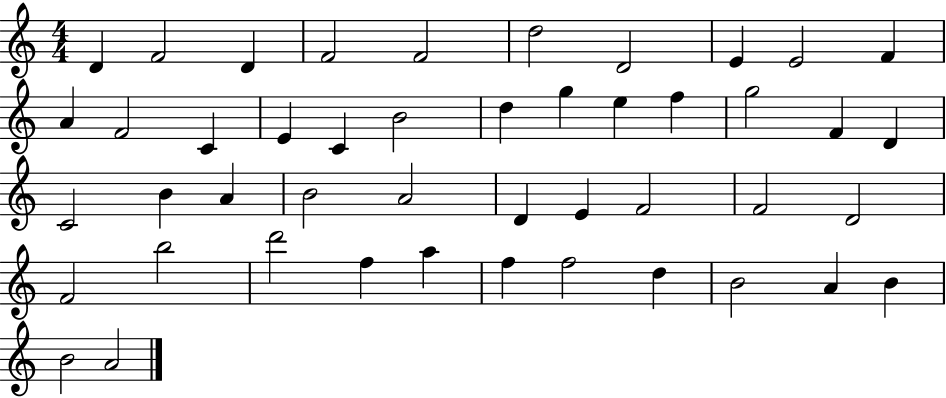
{
  \clef treble
  \numericTimeSignature
  \time 4/4
  \key c \major
  d'4 f'2 d'4 | f'2 f'2 | d''2 d'2 | e'4 e'2 f'4 | \break a'4 f'2 c'4 | e'4 c'4 b'2 | d''4 g''4 e''4 f''4 | g''2 f'4 d'4 | \break c'2 b'4 a'4 | b'2 a'2 | d'4 e'4 f'2 | f'2 d'2 | \break f'2 b''2 | d'''2 f''4 a''4 | f''4 f''2 d''4 | b'2 a'4 b'4 | \break b'2 a'2 | \bar "|."
}